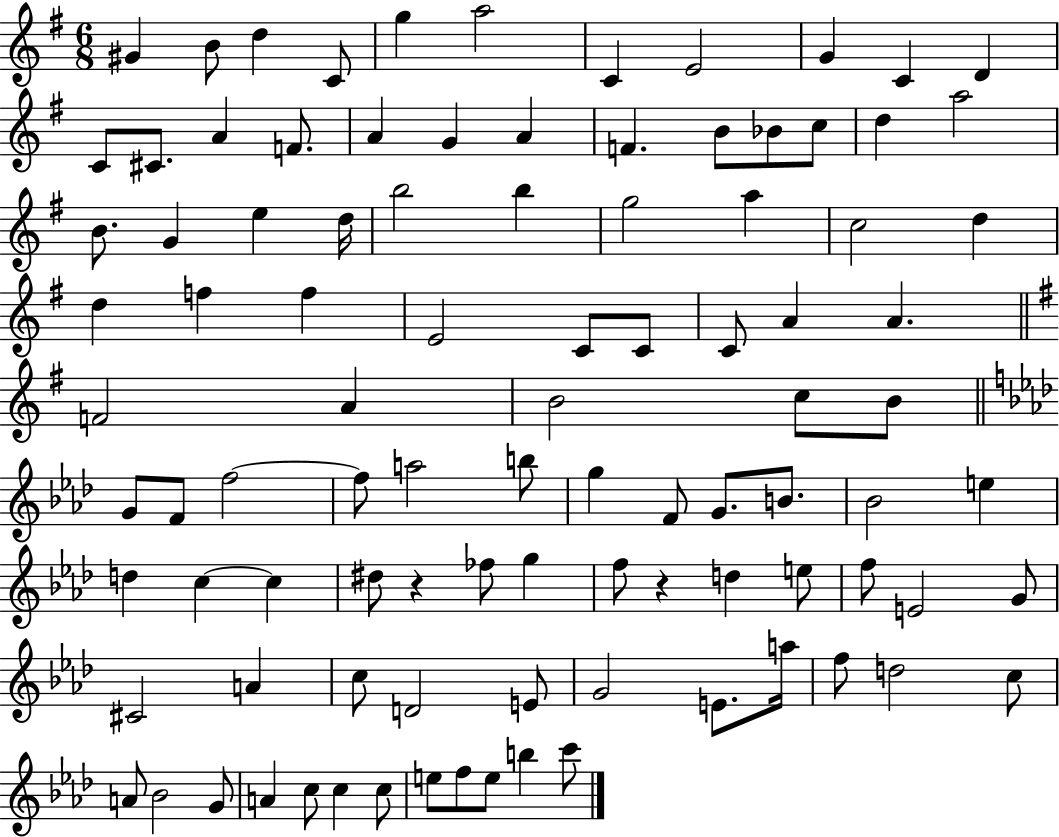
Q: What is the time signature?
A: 6/8